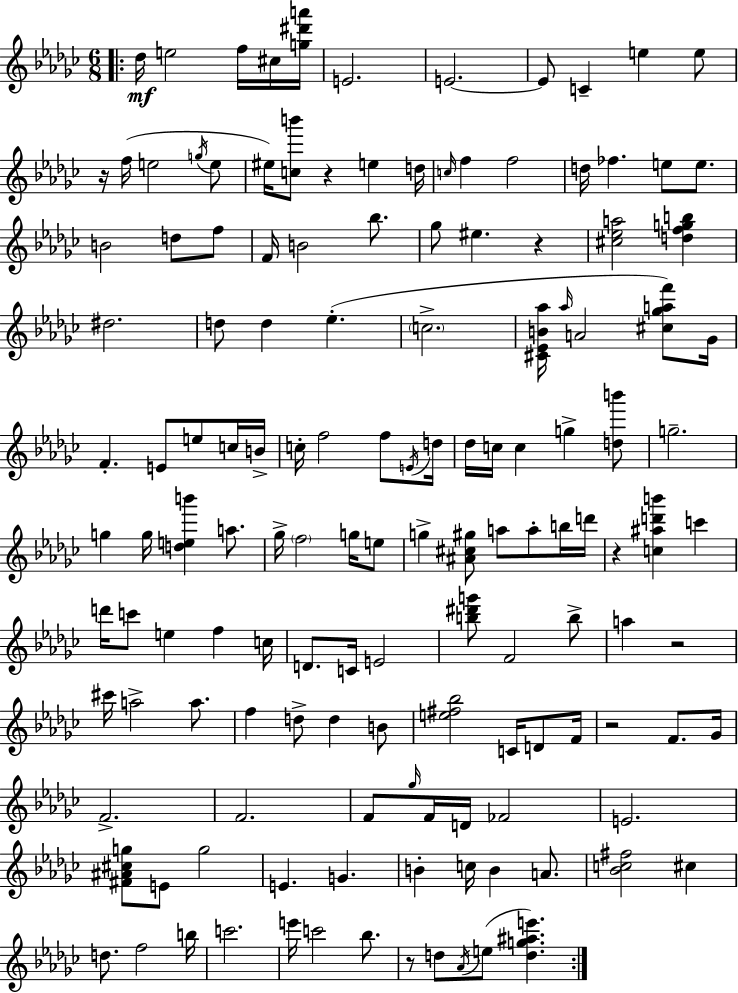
{
  \clef treble
  \numericTimeSignature
  \time 6/8
  \key ees \minor
  \repeat volta 2 { \bar ".|:" des''16\mf e''2 f''16 cis''16 <g'' dis''' a'''>16 | e'2. | e'2.~ | e'8 c'4-- e''4 e''8 | \break r16 f''16( e''2 \acciaccatura { g''16 } e''8 | eis''16) <c'' b'''>8 r4 e''4 d''16 | \grace { c''16 } f''4 f''2 | d''16 fes''4. e''8 e''8. | \break b'2 d''8 f''8 | f'16 b'2 bes''8. | ges''8 eis''4. r4 | <cis'' ees'' a''>2 <d'' f'' g'' b''>4 | \break dis''2. | d''8 d''4 ees''4.-.( | \parenthesize c''2.-> | <cis' ees' b' aes''>16 \grace { aes''16 } a'2 <cis'' ges'' a'' f'''>8) ges'16 | \break f'4.-. e'8 e''8 c''16 b'16-> | c''16-. f''2 f''8 \acciaccatura { e'16 } d''16 | des''16 c''16 c''4 g''4-> <d'' b'''>8 | g''2.-- | \break g''4 g''16 <d'' e'' b'''>4 a''8. | ges''16-> \parenthesize f''2 g''16 e''8 | g''4-> <ais' cis'' gis''>8 a''8 a''8-. b''16 d'''16 | r4 <c'' ais'' d''' b'''>4 c'''4 | \break d'''16 c'''8 e''4 f''4 c''16 | d'8. c'16 e'2 | <b'' dis''' g'''>8 f'2 b''8-> | a''4 r2 | \break cis'''16 a''2-> a''8. | f''4 d''8-> d''4 b'8 | <e'' fis'' bes''>2 c'16 d'8 f'16 | r2 f'8. ges'16 | \break f'2.-> | f'2. | f'8 \grace { ges''16 } f'16 d'16 fes'2 | e'2. | \break <fis' ais' cis'' g''>8 e'8 g''2 | e'4. g'4. | b'4-. c''16 b'4 a'8. | <bes' c'' fis''>2 cis''4 | \break d''8. f''2 b''16 | c'''2. | e'''16 c'''2 bes''8. | r8 d''8 \acciaccatura { aes'16 }( e''8 <d'' g'' ais'' e'''>4.) | \break }
}